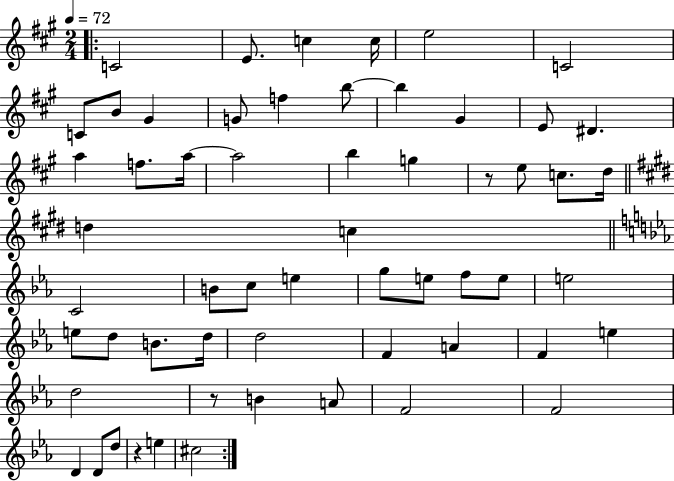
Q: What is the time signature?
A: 2/4